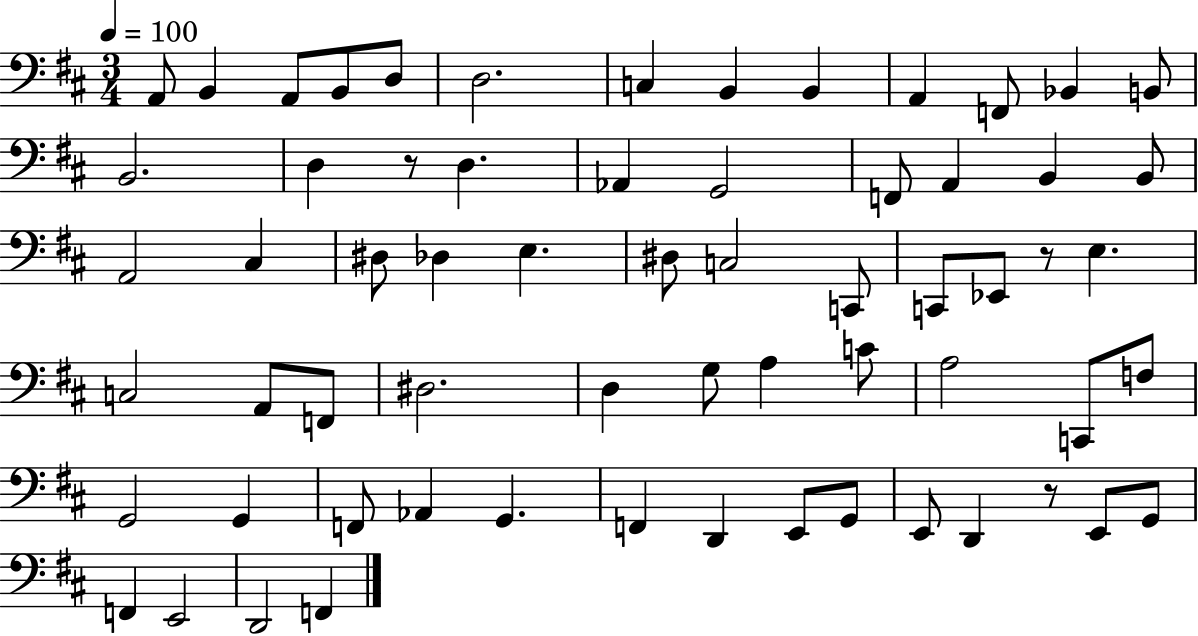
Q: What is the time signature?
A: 3/4